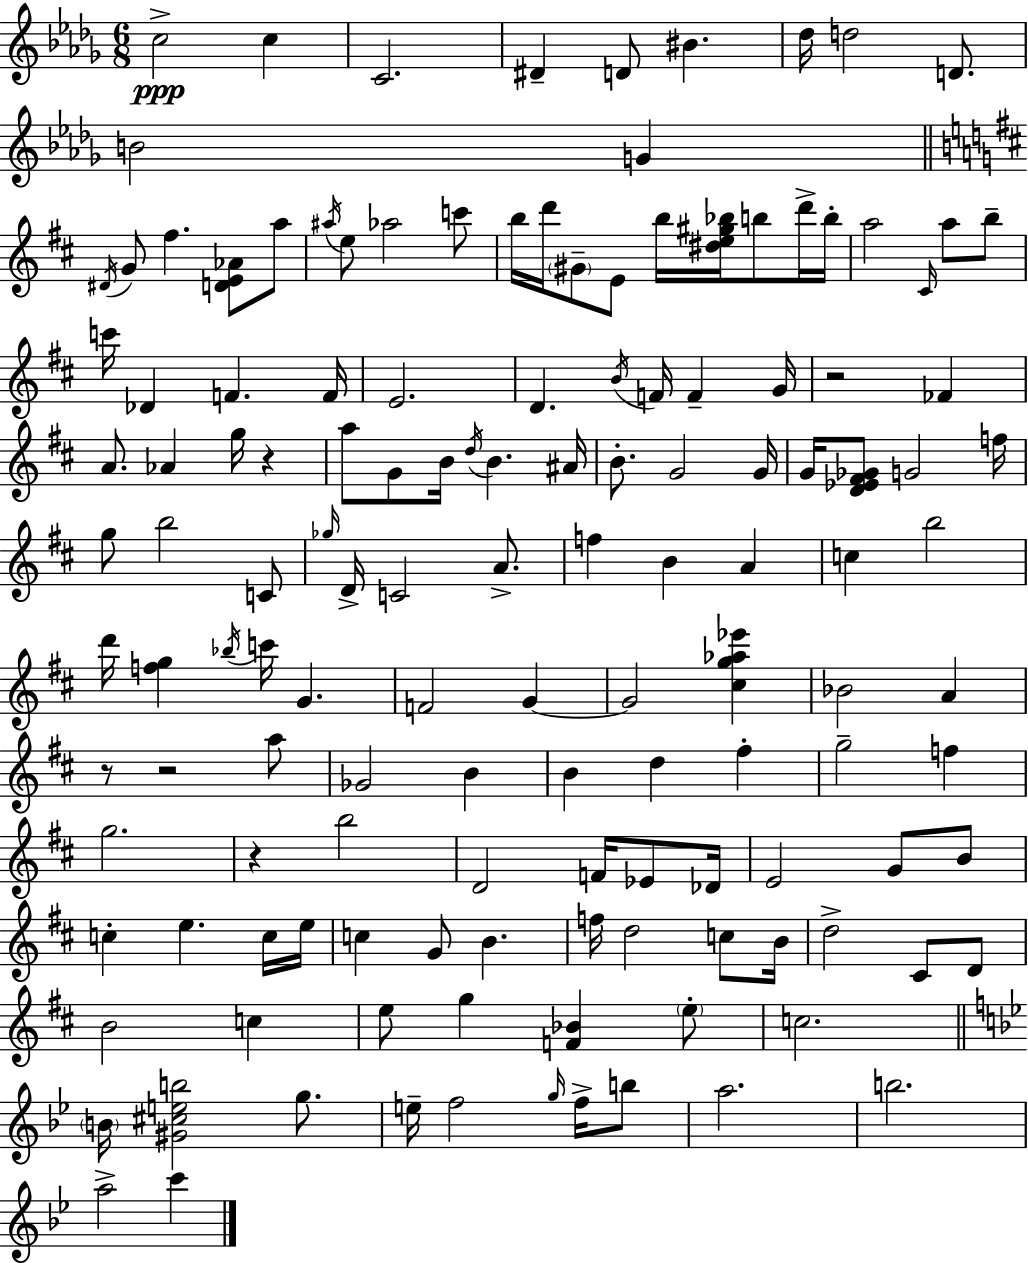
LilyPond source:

{
  \clef treble
  \numericTimeSignature
  \time 6/8
  \key bes \minor
  c''2->\ppp c''4 | c'2. | dis'4-- d'8 bis'4. | des''16 d''2 d'8. | \break b'2 g'4 | \bar "||" \break \key d \major \acciaccatura { dis'16 } g'8 fis''4. <d' e' aes'>8 a''8 | \acciaccatura { ais''16 } e''8 aes''2 c'''8 | b''16 d'''16 \parenthesize gis'8-- e'8 b''16 <dis'' e'' gis'' bes''>16 b''8 d'''16-> b''16-. | a''2 \grace { cis'16 } a''8 b''8-- | \break c'''16 des'4 f'4. f'16 | e'2. | d'4. \acciaccatura { b'16 } f'16 f'4-- g'16 | r2 fes'4 | \break a'8. aes'4 g''16 r4 | a''8 g'8 b'16 \acciaccatura { d''16 } b'4. ais'16 | b'8.-. g'2 g'16 | g'16 <d' ees' fis' ges'>8 g'2 f''16 | \break g''8 b''2 c'8 | \grace { ges''16 } d'16-> c'2 a'8.-> | f''4 b'4 a'4 | c''4 b''2 | \break d'''16 <f'' g''>4 \acciaccatura { bes''16 } c'''16 g'4. | f'2 g'4~ | g'2 <cis'' g'' aes'' ees'''>4 | bes'2 a'4 | \break r8 r2 a''8 | ges'2 b'4 | b'4 d''4 fis''4-. | g''2-- f''4 | \break g''2. | r4 b''2 | d'2 f'16 ees'8 des'16 | e'2 g'8 b'8 | \break c''4-. e''4. c''16 e''16 | c''4 g'8 b'4. | f''16 d''2 c''8 b'16 | d''2-> cis'8 d'8 | \break b'2 c''4 | e''8 g''4 <f' bes'>4 \parenthesize e''8-. | c''2. | \bar "||" \break \key g \minor \parenthesize b'16 <gis' cis'' e'' b''>2 g''8. | e''16-- f''2 \grace { g''16 } f''16-> b''8 | a''2. | b''2. | \break a''2-> c'''4 | \bar "|."
}